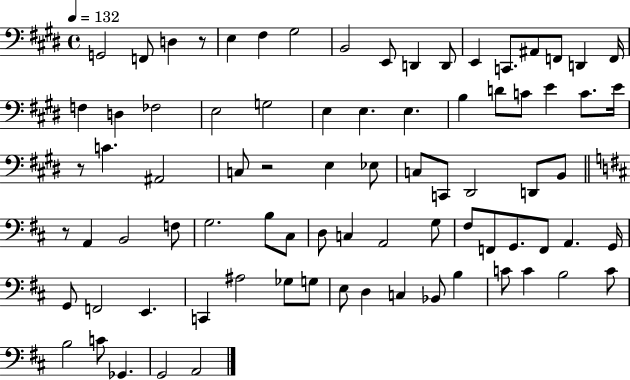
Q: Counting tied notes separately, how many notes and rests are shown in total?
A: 81